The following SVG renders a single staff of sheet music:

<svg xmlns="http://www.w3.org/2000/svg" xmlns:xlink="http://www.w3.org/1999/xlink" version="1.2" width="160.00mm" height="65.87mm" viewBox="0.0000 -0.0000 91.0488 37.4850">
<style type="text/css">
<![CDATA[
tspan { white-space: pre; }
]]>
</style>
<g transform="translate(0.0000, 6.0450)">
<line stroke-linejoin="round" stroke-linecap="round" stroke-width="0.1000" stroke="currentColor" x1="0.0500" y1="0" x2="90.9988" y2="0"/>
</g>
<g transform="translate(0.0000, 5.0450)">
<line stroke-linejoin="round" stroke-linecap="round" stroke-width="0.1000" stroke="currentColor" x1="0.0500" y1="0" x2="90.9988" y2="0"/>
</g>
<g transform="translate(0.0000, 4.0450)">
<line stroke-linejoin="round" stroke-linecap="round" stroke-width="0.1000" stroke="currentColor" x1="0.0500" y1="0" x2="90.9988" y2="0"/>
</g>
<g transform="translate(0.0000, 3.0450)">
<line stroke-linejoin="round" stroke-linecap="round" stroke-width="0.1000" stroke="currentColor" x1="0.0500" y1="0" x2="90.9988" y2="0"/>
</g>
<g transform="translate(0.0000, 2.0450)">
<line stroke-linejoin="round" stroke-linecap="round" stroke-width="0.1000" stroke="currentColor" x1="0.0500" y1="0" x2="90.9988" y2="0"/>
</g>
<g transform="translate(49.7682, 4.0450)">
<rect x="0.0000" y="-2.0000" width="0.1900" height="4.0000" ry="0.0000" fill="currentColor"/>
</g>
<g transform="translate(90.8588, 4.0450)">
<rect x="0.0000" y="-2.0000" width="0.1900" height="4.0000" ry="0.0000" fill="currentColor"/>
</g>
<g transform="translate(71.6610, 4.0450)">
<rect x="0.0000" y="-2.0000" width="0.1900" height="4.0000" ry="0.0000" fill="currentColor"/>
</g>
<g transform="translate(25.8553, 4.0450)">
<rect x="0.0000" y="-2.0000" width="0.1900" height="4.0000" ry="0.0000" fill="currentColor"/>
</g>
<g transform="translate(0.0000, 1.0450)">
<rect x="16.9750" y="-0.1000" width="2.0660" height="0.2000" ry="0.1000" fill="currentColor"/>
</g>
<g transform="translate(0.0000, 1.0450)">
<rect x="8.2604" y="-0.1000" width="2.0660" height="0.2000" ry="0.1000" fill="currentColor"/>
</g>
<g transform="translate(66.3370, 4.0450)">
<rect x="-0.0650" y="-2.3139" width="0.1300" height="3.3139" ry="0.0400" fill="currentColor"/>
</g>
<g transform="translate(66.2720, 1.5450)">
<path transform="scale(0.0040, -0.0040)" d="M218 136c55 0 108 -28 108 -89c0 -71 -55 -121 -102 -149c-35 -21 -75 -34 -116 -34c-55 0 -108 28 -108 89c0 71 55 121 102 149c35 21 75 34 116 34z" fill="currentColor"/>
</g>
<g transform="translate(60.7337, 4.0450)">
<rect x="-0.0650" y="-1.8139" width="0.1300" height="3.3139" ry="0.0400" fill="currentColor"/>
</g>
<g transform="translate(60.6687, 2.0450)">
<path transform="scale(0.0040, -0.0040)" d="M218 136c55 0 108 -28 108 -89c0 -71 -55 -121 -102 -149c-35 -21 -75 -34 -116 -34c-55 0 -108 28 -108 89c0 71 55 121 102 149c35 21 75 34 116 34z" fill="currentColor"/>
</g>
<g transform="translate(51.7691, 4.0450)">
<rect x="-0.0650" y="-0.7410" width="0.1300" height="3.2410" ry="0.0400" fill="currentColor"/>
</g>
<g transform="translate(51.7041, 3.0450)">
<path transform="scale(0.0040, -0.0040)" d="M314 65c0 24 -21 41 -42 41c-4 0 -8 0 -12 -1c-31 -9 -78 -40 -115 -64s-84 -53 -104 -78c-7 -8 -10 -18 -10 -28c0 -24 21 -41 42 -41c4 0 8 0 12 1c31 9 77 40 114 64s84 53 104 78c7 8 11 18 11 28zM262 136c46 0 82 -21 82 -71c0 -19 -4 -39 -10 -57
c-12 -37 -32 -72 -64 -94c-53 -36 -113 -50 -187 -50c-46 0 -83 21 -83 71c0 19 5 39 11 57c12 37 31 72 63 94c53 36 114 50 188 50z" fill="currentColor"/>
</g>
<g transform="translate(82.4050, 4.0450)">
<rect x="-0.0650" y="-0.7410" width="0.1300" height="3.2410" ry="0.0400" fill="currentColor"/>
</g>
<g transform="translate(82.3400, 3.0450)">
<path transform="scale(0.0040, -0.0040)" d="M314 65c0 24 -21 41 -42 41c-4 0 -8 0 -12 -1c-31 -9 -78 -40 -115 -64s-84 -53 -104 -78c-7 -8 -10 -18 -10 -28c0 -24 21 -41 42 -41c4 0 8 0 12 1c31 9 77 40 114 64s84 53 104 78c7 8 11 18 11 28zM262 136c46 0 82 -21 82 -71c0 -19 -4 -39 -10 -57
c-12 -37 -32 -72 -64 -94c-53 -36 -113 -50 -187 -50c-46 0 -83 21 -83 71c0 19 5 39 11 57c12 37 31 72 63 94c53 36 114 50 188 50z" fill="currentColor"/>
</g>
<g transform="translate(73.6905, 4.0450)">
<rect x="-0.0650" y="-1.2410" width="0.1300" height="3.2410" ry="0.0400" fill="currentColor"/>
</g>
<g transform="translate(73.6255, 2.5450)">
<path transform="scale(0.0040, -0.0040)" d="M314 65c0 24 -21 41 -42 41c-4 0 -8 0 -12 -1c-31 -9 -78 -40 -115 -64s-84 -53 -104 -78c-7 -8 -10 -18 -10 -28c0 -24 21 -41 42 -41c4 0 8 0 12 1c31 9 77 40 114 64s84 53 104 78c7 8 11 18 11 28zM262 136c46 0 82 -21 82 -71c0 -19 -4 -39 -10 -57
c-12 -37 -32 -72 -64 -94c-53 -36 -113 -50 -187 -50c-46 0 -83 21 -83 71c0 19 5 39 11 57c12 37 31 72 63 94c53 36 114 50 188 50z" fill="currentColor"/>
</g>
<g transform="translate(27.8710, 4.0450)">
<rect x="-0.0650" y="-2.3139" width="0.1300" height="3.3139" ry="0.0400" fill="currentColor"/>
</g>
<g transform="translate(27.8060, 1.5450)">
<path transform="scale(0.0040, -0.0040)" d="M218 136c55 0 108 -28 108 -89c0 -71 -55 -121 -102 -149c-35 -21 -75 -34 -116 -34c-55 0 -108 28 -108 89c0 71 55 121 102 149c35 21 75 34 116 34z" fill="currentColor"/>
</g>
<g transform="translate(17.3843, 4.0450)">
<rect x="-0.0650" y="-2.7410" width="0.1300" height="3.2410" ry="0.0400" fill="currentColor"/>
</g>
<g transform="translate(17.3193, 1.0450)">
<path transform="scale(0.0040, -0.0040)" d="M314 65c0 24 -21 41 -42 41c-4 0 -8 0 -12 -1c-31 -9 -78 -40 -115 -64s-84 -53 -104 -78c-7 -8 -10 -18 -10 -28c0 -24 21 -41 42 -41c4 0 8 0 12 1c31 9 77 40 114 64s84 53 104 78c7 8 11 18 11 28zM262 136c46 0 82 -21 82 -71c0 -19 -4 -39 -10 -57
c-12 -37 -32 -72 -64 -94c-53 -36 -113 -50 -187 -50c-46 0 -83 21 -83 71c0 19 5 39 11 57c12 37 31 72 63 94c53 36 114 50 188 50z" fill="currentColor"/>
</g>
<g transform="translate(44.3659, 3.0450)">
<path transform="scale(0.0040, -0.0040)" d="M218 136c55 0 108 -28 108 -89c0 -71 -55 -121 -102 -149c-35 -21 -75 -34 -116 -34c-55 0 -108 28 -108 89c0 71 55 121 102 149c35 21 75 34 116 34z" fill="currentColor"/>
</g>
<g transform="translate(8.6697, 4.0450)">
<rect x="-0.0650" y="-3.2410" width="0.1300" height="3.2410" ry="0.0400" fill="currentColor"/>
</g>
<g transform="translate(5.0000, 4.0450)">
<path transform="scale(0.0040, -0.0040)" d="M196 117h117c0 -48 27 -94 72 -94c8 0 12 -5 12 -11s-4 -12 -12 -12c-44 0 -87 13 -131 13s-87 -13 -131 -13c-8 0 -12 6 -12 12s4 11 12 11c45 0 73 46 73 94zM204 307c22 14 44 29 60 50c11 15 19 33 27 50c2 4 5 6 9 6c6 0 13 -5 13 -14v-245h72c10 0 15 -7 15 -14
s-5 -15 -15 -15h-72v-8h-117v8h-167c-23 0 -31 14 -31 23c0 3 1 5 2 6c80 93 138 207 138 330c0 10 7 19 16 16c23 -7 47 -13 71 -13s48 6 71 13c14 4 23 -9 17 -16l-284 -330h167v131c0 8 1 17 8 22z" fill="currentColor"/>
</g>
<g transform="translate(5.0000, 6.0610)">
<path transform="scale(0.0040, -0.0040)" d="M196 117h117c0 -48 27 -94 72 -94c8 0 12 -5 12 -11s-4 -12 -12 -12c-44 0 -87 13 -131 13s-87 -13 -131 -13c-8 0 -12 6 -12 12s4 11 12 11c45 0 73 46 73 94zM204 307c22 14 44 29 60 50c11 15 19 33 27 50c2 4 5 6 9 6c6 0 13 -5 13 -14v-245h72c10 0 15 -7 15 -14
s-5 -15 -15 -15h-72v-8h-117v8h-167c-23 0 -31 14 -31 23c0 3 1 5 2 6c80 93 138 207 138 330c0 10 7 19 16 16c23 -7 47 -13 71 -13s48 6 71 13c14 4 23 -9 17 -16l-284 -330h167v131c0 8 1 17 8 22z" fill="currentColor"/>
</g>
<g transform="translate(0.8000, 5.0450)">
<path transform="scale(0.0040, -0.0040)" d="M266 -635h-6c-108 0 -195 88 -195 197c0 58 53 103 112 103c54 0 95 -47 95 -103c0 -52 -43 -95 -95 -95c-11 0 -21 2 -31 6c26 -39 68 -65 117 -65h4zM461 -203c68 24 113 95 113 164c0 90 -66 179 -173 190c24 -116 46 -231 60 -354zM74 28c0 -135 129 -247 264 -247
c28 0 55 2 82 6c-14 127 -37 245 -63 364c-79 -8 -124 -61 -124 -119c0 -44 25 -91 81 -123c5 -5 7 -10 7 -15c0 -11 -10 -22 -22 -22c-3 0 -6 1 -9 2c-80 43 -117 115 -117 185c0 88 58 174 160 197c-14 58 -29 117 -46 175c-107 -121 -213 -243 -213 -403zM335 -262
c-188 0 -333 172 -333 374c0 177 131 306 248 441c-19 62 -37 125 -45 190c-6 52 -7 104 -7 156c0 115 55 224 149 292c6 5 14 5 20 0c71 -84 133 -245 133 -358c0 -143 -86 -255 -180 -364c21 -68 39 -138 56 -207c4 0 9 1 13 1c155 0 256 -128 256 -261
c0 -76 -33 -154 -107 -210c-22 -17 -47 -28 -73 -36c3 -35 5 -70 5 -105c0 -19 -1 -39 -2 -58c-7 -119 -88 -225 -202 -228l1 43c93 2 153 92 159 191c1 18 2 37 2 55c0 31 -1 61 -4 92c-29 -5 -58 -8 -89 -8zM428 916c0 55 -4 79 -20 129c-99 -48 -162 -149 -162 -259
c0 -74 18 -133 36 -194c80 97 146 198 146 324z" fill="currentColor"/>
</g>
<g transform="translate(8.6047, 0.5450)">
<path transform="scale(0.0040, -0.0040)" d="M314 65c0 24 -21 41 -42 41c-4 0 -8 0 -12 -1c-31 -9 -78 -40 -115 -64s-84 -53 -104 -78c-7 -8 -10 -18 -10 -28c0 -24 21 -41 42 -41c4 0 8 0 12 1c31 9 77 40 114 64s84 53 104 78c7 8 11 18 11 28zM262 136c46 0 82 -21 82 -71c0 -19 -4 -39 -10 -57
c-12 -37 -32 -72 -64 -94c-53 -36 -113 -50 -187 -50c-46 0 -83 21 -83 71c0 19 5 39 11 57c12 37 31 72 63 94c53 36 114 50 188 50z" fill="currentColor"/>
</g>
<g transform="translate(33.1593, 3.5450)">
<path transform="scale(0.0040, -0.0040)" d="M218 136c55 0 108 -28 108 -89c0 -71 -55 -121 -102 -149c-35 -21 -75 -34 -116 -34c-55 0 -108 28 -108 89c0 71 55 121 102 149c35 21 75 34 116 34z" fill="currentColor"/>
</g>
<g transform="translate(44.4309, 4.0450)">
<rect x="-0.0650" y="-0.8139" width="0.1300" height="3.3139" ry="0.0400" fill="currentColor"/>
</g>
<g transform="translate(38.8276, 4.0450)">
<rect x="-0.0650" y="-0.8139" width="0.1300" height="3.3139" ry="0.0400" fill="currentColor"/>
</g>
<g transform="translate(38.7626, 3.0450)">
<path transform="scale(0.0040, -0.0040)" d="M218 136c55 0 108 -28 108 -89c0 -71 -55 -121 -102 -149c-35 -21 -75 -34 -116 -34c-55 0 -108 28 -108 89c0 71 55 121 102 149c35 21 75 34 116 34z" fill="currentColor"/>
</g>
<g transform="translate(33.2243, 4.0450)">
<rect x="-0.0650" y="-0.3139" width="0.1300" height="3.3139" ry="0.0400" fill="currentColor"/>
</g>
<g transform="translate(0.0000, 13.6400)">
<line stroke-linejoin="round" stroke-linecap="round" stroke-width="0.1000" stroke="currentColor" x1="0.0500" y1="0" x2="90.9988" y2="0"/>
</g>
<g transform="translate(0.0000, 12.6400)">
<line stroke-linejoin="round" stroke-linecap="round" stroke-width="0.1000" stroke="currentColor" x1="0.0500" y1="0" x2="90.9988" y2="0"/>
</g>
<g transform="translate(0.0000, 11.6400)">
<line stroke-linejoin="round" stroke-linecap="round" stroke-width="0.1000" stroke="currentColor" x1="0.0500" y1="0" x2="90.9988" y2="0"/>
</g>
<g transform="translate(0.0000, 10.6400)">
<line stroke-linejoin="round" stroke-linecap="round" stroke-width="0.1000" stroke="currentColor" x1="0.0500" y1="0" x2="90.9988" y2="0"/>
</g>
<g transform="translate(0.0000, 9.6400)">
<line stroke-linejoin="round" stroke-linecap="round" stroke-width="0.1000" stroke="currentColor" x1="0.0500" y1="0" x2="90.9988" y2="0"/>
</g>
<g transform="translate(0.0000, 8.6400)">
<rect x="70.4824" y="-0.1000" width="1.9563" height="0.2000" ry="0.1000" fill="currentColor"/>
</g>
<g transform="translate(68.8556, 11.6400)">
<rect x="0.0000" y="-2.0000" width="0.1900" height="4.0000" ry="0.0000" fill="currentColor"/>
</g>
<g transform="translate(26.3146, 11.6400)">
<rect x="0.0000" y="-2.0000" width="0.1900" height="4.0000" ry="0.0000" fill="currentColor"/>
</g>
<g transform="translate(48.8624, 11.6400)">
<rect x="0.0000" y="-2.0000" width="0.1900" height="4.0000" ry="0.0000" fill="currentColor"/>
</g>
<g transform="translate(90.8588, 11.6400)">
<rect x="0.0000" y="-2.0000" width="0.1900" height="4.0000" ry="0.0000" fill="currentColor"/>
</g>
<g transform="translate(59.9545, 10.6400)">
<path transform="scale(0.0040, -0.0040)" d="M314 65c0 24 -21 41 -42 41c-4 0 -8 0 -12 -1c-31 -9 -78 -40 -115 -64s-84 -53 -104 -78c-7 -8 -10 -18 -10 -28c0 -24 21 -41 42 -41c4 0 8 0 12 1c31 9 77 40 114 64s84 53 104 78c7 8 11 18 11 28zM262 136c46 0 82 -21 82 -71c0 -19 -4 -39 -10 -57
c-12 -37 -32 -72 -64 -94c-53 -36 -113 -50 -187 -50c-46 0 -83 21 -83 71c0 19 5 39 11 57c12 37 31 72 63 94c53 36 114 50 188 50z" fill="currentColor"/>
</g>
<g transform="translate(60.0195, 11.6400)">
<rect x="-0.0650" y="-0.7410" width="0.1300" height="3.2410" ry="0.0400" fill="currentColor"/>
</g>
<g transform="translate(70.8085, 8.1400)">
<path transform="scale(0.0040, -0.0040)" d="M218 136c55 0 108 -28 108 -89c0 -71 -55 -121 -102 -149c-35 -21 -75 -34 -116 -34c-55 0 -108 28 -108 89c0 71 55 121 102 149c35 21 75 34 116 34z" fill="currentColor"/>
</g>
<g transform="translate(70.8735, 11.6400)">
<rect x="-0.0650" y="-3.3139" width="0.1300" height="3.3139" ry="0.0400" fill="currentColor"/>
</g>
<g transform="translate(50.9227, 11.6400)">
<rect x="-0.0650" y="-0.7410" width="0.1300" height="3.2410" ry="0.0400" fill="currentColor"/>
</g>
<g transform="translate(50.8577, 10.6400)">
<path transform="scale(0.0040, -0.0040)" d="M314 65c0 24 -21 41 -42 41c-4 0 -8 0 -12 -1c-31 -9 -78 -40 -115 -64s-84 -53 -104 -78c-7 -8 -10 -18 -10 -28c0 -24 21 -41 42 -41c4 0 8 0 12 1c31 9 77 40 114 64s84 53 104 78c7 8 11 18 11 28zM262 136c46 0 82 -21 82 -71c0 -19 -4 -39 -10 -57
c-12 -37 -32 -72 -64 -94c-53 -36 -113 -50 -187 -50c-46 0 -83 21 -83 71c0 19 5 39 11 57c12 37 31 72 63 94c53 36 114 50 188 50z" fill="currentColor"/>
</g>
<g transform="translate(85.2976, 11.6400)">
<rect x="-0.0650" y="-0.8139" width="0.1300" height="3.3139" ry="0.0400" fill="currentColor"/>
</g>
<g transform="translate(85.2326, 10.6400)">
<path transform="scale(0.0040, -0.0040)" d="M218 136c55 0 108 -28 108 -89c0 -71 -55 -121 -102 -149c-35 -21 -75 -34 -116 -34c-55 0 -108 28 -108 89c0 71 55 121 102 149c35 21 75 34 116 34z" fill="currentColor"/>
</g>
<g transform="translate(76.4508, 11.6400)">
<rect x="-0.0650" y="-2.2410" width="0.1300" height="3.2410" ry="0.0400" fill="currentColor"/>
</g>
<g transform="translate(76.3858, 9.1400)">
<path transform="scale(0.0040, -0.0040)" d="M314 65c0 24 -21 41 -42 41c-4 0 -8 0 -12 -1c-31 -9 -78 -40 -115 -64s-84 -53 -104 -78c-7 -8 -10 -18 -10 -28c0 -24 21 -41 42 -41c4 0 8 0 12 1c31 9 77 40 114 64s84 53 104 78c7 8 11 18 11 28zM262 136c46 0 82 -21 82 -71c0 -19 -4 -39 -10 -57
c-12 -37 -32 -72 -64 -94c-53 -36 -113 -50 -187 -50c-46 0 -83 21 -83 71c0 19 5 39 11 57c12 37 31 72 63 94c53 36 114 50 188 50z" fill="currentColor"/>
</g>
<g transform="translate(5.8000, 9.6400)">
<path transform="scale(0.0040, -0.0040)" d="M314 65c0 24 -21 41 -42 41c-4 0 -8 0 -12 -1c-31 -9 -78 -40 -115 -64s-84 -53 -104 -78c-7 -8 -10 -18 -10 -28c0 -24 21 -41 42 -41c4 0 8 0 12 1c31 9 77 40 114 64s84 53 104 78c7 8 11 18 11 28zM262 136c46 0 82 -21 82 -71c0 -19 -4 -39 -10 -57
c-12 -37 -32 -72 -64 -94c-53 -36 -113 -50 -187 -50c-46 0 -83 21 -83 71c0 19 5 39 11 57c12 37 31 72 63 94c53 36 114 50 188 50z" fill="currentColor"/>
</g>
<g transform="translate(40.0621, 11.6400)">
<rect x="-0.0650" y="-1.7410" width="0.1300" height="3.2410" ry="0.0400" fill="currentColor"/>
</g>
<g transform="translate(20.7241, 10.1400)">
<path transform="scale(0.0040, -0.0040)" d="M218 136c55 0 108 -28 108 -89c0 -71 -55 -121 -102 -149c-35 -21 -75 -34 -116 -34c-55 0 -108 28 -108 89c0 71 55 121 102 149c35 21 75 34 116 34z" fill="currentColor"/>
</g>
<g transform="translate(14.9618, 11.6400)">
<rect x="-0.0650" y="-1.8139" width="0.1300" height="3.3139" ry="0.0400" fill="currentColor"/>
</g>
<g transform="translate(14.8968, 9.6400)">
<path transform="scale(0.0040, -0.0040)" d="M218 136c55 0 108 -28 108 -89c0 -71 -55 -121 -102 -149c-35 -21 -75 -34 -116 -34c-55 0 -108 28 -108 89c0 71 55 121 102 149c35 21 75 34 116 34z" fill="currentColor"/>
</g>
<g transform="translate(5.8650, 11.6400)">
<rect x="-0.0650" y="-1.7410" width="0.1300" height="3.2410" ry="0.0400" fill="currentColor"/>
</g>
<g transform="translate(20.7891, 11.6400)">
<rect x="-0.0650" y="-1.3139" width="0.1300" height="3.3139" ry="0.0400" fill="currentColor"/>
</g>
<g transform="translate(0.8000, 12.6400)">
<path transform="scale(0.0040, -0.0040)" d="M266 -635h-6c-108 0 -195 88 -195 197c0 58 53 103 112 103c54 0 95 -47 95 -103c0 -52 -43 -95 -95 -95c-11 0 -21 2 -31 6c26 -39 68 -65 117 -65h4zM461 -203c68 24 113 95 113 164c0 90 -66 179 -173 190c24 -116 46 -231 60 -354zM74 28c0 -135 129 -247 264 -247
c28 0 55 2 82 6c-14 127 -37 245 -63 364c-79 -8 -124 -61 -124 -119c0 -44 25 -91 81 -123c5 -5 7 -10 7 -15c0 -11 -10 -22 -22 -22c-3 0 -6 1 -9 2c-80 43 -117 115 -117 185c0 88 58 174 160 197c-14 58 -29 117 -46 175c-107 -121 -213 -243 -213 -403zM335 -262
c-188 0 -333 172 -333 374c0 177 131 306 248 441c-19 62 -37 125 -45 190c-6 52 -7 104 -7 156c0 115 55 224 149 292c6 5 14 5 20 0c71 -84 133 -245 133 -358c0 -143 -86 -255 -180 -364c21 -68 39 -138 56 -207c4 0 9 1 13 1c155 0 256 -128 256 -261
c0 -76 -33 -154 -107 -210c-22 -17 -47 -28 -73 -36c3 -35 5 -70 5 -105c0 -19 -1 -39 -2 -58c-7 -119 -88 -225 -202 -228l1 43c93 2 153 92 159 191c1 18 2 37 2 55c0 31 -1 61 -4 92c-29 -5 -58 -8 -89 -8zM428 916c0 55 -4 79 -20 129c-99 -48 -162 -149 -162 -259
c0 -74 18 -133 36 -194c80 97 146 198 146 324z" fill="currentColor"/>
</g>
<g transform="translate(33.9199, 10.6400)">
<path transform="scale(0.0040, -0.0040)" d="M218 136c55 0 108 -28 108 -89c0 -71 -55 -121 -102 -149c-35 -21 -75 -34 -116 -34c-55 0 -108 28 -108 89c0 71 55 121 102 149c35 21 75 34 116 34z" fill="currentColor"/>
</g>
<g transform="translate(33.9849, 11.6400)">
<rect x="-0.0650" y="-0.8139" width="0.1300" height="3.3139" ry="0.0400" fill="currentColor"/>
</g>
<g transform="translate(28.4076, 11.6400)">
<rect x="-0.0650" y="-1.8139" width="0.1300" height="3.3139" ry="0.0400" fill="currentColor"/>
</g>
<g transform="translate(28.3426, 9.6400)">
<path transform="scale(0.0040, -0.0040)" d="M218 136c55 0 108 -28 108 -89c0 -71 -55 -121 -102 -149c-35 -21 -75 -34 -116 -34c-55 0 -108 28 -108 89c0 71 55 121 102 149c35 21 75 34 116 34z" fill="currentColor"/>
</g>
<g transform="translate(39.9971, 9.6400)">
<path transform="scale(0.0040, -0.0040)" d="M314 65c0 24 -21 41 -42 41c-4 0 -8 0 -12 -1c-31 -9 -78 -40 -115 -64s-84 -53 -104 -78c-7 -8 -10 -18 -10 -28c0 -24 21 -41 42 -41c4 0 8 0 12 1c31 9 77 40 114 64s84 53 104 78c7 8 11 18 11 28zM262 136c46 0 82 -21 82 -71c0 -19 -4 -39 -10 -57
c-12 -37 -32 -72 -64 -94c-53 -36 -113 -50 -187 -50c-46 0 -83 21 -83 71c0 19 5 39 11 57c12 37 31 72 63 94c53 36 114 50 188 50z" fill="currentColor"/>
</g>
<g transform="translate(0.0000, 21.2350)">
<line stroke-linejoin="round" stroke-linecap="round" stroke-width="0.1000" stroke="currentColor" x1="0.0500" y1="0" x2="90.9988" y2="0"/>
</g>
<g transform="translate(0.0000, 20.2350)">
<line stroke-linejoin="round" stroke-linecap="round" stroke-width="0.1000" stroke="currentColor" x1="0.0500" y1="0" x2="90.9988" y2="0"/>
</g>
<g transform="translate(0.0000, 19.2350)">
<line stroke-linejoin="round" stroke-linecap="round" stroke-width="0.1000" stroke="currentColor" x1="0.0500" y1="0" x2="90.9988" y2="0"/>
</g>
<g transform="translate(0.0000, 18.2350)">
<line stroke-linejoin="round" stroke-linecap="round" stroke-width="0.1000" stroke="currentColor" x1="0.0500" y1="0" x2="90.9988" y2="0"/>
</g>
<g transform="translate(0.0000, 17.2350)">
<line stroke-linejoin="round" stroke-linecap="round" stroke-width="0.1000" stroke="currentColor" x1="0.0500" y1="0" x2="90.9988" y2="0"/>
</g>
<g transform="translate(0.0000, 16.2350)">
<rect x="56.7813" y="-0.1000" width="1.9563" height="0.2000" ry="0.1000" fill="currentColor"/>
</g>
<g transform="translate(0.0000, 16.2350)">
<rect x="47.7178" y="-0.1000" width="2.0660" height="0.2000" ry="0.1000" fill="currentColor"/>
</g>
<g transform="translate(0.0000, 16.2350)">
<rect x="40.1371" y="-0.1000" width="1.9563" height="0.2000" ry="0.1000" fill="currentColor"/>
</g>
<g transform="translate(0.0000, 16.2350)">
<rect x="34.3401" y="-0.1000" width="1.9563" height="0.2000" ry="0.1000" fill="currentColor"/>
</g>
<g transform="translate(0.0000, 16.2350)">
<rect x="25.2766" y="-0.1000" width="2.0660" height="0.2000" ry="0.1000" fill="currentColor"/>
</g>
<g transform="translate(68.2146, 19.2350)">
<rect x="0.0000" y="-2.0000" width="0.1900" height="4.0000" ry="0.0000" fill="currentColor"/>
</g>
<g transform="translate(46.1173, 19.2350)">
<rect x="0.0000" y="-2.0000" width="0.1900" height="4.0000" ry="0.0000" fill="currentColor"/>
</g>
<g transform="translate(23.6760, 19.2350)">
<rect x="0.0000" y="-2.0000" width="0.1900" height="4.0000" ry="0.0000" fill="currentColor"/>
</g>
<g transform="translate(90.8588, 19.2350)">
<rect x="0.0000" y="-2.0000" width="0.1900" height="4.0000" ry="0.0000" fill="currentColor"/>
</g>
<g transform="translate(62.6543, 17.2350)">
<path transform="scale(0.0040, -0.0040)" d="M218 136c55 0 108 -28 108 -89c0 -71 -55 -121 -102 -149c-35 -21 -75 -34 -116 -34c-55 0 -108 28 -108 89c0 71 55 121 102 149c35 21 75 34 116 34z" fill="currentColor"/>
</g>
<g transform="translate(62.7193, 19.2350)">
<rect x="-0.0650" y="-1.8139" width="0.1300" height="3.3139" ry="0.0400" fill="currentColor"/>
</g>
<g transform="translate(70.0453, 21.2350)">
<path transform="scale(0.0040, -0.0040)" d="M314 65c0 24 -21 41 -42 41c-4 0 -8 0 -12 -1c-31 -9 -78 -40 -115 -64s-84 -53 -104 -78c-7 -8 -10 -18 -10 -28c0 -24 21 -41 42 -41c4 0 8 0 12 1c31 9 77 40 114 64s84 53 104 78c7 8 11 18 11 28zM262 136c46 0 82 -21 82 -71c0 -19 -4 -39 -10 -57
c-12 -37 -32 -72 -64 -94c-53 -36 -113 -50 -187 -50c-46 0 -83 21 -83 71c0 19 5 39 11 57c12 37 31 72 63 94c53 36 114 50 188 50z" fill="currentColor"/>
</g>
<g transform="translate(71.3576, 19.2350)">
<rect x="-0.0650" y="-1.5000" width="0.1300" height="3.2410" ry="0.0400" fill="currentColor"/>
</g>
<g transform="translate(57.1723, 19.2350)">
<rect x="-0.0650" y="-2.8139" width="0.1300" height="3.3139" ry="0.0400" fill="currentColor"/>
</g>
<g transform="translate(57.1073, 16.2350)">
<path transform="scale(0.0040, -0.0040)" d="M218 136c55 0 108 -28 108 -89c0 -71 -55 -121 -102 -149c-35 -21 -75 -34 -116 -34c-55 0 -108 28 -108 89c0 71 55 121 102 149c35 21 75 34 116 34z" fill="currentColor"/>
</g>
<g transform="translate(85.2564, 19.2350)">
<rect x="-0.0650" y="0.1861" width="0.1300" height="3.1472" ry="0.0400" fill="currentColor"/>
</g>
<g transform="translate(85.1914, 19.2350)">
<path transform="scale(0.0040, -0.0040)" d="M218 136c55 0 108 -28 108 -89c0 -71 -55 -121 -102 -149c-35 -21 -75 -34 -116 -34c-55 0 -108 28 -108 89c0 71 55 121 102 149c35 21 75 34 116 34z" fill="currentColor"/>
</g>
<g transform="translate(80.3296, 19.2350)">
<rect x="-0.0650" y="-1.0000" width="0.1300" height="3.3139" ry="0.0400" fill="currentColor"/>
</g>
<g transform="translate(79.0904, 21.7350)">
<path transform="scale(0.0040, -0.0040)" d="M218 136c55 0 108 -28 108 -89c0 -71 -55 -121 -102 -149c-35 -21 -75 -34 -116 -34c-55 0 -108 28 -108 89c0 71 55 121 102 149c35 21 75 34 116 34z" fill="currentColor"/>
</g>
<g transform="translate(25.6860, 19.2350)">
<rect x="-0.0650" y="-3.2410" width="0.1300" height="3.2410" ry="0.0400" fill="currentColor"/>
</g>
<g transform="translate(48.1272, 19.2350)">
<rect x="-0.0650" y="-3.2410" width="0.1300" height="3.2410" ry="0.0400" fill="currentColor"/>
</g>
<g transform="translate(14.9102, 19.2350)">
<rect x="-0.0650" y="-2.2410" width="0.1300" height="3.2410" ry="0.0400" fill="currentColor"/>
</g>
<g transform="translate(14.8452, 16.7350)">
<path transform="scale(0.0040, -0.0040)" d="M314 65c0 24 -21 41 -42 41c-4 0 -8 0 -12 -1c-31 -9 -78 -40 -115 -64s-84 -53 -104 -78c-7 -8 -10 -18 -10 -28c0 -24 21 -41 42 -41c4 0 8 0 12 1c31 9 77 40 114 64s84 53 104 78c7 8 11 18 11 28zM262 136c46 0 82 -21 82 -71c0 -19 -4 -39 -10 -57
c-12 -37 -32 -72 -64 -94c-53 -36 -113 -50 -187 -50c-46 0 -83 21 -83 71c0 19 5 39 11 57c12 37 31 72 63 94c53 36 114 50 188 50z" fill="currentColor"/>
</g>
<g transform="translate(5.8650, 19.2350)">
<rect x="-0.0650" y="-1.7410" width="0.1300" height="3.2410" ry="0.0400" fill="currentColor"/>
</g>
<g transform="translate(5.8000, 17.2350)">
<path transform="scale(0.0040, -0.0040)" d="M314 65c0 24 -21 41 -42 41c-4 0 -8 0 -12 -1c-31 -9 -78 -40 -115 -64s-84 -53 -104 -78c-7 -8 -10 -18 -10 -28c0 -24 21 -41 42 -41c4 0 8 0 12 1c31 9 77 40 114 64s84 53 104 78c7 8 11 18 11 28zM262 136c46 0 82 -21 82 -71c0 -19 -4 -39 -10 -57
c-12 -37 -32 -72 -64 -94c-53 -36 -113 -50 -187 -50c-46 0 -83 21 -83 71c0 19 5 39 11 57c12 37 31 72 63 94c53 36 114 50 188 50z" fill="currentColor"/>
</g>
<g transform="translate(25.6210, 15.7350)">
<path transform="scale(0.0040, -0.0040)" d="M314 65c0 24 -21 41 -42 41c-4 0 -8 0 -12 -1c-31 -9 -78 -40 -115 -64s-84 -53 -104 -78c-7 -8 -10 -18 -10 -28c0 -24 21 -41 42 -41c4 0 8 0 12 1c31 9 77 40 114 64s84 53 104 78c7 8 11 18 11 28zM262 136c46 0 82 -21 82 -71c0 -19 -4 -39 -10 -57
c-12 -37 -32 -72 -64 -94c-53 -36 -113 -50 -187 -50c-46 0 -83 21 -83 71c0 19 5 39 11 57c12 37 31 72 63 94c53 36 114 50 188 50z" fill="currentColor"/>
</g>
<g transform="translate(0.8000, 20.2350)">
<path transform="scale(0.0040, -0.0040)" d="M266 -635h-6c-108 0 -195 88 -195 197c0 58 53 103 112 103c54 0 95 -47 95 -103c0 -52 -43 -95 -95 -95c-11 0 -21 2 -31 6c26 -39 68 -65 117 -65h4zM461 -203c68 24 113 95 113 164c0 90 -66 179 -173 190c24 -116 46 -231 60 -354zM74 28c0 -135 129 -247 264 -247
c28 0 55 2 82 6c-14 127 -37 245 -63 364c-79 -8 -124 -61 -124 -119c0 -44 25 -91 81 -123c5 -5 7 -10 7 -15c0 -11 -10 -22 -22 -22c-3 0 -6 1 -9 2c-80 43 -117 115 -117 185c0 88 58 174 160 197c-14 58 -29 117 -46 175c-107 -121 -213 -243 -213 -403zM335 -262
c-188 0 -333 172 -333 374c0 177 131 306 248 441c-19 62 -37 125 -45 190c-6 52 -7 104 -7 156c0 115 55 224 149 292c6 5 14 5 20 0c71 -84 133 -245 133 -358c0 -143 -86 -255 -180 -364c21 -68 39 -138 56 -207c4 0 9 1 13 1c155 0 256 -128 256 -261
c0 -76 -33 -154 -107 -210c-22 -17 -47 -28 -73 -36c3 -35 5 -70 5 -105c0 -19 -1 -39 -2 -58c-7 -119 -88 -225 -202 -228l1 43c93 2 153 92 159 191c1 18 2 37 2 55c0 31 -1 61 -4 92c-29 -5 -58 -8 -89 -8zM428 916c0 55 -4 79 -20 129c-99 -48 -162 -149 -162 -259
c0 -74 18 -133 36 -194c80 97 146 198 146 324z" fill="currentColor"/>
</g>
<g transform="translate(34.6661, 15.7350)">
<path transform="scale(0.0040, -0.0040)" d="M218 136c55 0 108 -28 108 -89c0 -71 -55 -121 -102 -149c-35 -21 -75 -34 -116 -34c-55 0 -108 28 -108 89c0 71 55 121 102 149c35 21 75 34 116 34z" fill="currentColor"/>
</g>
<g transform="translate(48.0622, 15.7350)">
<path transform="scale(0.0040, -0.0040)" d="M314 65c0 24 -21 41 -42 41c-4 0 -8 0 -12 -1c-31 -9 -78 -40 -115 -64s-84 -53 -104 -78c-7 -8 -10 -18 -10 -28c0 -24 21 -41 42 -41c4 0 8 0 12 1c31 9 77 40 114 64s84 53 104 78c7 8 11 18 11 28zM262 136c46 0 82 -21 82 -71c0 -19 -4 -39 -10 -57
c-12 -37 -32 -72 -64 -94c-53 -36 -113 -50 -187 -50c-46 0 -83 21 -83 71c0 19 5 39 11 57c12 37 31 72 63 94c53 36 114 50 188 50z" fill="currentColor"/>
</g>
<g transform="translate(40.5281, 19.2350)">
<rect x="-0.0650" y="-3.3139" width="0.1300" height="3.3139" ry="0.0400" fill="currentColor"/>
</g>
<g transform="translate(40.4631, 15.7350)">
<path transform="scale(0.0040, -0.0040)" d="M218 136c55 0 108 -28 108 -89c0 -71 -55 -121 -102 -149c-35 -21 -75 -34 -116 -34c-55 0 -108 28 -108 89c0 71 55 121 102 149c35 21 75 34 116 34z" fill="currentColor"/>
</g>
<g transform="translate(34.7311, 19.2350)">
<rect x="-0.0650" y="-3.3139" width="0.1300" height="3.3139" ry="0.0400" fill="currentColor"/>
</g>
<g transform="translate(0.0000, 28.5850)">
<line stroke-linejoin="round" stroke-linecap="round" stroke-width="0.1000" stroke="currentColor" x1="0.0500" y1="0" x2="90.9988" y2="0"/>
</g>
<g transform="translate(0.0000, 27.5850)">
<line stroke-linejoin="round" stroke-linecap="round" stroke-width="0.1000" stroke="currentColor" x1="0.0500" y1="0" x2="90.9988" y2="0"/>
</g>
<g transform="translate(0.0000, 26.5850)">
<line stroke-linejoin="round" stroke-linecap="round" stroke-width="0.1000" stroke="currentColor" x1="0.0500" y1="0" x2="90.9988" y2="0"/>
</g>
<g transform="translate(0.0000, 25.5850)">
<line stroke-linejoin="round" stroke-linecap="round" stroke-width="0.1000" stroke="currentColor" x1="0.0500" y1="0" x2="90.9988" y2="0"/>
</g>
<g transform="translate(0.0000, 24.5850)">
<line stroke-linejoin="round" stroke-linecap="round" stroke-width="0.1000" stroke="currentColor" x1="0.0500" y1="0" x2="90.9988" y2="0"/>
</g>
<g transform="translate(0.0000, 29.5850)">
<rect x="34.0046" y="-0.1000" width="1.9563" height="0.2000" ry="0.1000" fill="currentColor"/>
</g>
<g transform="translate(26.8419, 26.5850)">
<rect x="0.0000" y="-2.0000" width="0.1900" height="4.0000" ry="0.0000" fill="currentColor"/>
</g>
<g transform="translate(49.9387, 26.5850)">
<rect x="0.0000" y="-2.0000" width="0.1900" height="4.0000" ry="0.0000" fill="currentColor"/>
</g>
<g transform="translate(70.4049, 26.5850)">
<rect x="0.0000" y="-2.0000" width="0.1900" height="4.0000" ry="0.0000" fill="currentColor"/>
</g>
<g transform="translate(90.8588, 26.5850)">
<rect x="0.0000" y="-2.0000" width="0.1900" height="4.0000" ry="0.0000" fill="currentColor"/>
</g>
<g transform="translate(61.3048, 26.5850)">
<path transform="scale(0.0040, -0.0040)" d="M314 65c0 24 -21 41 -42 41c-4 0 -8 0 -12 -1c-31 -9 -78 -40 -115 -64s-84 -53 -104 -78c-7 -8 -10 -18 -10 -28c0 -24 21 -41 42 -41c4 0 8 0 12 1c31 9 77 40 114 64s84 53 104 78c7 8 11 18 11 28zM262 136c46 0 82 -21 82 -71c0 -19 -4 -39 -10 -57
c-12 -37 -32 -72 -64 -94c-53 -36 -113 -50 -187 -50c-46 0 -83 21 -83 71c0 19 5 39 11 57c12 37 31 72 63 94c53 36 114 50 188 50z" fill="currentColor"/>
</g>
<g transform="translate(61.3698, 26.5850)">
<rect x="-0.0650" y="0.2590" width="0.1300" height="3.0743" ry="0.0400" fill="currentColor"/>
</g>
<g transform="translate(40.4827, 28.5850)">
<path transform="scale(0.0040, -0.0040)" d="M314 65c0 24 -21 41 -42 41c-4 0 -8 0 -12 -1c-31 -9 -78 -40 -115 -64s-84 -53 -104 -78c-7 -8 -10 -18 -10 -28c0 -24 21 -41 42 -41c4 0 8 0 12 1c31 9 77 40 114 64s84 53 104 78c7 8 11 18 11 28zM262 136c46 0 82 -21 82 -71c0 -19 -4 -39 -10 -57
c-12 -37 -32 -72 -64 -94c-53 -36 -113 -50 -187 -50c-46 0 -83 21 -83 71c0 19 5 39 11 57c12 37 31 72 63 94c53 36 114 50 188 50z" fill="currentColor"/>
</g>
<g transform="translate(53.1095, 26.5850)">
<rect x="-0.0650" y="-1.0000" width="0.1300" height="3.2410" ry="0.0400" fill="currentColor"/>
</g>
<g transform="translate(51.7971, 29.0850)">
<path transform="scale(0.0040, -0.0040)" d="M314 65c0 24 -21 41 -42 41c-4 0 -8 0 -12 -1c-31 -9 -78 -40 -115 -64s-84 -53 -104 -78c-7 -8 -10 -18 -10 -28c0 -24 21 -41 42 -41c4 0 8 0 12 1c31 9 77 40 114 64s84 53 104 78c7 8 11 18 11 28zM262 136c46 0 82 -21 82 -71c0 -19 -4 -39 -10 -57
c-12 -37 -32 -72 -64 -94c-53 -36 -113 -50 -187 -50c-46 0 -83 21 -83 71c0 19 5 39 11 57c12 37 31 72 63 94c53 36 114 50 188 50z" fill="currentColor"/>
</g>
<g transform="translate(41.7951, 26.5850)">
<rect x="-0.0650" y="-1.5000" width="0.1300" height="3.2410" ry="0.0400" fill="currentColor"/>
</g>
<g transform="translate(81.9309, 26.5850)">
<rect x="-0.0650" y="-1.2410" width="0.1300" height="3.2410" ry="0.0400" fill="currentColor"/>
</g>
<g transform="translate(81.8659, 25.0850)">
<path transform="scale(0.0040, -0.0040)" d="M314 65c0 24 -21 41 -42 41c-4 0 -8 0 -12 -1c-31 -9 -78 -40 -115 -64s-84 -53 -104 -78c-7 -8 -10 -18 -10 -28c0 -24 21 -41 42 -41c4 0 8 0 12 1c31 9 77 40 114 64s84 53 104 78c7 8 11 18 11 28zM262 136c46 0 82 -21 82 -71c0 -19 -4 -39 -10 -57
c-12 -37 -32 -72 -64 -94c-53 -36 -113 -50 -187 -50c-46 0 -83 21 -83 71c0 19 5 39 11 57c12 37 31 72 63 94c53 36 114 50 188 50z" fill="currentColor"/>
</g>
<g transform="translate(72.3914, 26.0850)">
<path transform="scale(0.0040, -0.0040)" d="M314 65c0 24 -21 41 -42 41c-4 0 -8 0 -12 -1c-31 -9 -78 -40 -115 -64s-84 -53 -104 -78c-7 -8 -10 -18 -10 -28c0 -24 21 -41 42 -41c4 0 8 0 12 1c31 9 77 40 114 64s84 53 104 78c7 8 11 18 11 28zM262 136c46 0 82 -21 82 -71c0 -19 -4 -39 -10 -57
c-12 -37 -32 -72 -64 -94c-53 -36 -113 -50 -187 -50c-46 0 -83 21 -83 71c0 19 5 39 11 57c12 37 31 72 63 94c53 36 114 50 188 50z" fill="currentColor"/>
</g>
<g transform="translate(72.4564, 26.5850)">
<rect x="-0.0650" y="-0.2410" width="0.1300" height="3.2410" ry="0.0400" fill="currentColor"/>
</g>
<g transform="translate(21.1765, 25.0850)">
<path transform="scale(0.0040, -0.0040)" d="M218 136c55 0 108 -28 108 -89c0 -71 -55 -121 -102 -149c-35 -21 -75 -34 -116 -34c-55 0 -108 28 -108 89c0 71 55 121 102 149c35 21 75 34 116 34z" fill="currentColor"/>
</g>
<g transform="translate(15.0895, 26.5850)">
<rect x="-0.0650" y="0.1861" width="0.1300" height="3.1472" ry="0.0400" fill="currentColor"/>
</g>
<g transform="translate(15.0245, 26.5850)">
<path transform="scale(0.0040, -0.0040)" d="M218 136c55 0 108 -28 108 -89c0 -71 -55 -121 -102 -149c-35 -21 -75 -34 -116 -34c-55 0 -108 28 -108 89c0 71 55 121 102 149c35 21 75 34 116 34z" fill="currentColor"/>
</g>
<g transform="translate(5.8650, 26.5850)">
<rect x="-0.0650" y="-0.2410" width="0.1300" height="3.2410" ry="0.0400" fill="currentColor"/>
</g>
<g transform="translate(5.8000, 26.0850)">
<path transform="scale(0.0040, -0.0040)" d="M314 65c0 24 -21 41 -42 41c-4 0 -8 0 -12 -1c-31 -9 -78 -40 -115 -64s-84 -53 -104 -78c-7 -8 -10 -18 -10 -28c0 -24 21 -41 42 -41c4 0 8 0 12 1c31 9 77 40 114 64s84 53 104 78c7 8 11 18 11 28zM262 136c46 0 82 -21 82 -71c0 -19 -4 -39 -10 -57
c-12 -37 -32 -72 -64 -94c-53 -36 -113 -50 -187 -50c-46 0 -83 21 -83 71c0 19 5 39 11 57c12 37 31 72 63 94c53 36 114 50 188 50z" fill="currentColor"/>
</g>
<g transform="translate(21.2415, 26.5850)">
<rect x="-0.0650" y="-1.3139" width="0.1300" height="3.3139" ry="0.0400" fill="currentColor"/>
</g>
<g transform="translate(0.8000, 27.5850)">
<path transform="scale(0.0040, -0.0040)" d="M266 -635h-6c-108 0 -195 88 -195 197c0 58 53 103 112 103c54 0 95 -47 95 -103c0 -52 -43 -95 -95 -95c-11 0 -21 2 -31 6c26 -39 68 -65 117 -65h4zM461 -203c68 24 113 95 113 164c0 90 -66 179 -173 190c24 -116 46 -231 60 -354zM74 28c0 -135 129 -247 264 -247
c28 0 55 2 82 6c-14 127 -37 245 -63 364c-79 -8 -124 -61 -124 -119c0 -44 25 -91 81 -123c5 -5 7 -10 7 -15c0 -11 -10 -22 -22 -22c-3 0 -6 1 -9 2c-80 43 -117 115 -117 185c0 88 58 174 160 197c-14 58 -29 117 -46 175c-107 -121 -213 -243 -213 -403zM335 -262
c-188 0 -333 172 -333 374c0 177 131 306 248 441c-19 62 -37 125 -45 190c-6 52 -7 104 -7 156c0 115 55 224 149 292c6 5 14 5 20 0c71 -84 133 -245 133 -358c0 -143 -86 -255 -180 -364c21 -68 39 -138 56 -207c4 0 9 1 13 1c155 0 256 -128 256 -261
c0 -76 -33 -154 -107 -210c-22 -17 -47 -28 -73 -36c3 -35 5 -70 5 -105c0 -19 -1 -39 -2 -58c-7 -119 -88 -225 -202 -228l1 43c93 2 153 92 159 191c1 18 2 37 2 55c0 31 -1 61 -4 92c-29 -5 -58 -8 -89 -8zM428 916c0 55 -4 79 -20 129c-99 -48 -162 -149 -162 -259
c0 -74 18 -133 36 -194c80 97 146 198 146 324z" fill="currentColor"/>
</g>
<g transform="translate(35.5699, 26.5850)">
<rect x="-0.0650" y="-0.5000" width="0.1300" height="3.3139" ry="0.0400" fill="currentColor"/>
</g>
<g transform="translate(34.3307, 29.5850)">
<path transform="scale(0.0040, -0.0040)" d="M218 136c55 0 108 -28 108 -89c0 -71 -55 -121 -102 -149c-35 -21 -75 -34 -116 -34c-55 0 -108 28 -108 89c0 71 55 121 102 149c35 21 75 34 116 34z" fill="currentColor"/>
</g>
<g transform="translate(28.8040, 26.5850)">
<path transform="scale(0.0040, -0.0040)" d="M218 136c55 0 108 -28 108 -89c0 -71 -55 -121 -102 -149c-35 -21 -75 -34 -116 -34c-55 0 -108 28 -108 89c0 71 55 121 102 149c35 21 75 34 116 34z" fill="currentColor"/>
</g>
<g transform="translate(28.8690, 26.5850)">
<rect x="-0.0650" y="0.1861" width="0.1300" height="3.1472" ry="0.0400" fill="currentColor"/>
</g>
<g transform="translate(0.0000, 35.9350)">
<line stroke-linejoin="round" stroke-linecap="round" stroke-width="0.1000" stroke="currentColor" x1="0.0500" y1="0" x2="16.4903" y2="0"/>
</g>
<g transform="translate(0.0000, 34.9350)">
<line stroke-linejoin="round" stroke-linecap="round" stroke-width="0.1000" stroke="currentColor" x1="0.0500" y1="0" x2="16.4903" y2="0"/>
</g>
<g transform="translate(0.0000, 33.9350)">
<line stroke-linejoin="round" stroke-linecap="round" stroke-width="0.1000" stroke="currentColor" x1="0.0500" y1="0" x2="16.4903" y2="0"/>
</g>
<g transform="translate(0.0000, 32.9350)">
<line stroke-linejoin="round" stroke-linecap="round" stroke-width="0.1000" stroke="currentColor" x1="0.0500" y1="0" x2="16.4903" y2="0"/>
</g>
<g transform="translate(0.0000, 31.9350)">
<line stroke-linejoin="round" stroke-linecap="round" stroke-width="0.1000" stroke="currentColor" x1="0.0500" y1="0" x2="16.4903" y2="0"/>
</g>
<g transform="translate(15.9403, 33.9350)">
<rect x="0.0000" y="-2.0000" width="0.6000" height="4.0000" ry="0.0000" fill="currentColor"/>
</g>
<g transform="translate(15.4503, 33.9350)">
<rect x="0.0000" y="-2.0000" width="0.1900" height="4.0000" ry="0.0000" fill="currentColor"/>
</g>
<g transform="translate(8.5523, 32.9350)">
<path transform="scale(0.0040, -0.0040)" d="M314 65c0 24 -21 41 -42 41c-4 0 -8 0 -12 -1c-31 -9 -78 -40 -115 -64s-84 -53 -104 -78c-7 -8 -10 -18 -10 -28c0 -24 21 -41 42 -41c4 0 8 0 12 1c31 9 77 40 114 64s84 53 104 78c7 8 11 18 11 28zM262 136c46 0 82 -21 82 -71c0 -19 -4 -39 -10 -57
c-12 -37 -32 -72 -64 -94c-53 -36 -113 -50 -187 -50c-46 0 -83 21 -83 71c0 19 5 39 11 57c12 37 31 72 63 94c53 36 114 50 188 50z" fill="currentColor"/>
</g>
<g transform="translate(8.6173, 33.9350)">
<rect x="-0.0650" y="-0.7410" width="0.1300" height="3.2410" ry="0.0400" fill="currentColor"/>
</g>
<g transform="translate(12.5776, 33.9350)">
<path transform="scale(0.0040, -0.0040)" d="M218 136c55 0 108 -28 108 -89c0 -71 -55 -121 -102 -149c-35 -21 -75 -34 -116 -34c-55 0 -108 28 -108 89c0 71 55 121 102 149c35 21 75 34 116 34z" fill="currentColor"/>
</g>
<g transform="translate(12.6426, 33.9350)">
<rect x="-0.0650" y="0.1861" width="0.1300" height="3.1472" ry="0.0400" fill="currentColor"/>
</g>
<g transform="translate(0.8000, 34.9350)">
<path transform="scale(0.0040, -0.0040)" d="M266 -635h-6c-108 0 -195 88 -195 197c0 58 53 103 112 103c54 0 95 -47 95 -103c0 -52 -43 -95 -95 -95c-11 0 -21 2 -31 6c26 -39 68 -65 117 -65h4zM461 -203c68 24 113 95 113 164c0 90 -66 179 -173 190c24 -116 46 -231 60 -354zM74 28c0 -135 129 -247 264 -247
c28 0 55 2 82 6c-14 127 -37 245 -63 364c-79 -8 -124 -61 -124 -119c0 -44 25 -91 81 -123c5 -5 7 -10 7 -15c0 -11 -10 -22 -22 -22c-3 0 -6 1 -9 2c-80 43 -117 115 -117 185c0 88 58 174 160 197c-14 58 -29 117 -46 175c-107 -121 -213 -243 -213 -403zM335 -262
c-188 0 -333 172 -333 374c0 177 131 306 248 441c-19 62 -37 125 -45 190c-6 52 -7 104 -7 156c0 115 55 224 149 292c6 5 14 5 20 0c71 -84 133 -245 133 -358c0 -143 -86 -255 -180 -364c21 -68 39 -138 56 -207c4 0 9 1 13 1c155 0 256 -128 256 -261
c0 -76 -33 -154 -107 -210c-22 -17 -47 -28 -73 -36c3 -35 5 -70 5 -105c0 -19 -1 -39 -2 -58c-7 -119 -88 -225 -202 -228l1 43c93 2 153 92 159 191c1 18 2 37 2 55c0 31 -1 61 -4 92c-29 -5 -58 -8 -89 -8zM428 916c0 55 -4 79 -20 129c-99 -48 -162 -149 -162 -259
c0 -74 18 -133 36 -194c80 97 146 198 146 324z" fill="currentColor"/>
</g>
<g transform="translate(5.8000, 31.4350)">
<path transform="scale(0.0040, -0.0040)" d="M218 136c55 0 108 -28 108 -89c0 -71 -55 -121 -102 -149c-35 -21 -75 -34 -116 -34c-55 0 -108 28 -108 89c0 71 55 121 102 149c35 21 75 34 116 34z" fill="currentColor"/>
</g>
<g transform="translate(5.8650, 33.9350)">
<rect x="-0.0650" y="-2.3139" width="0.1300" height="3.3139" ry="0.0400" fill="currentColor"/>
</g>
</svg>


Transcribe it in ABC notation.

X:1
T:
M:4/4
L:1/8
K:C
b4 a4 | g2 c2 d2 d2 | d4 f2 g2 | e4 d4 |
f4 f2 e2 | f2 d2 f4 | d4 d4 | b2 g4 d2 |
f4 g4 | b4 b2 b2 | b4 a2 f2 | E4 D2 B2 |
c4 B2 e2 | B2 C2 E4 | D4 B4 | c4 e4 |
g2 d4 B2 |]